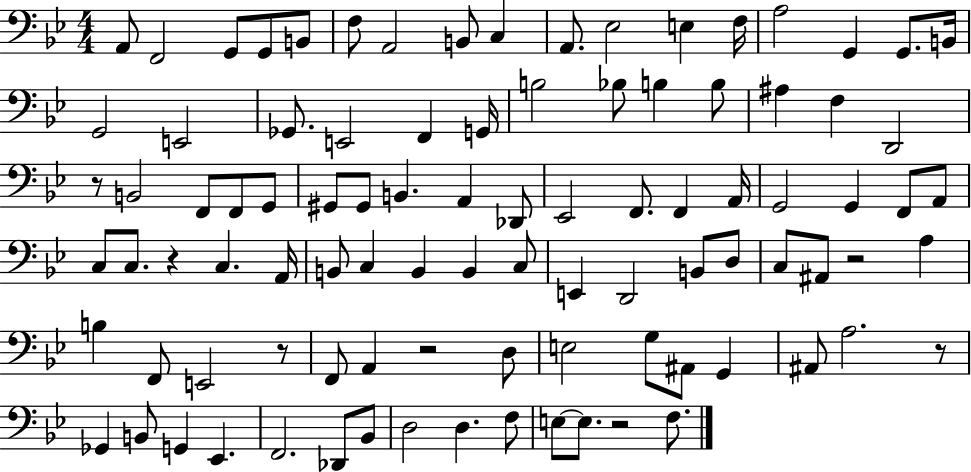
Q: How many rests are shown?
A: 7